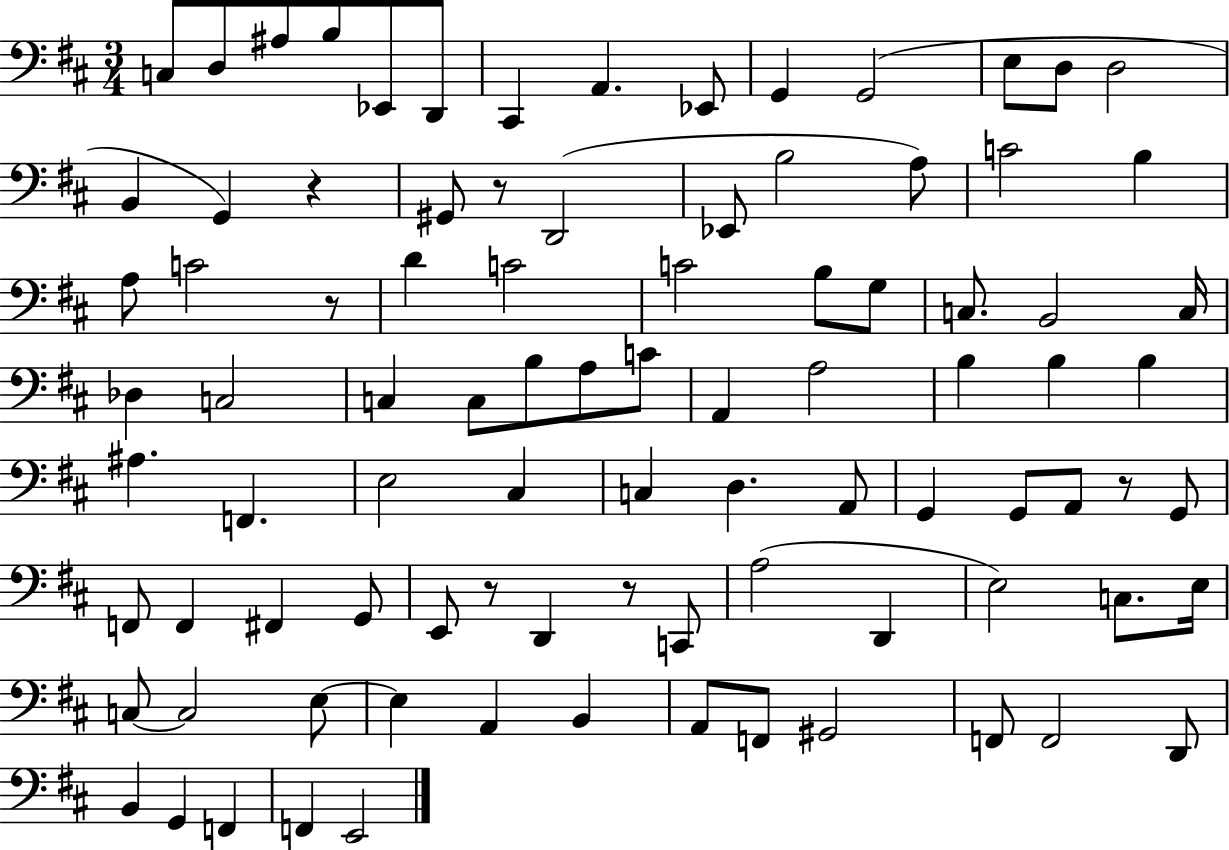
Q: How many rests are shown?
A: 6